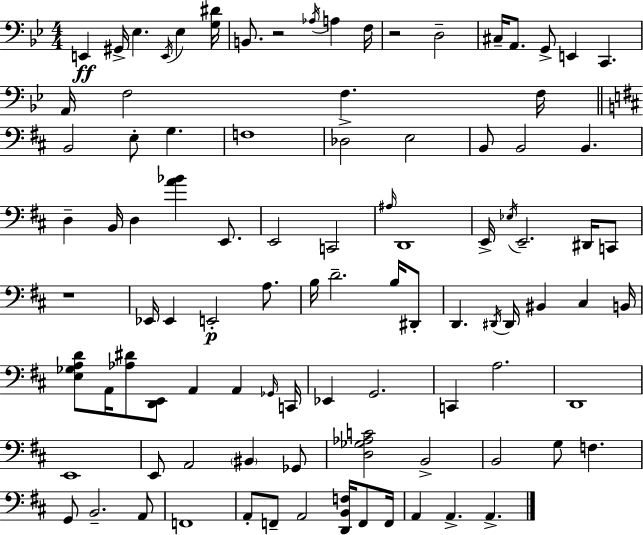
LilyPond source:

{
  \clef bass
  \numericTimeSignature
  \time 4/4
  \key bes \major
  e,4\ff gis,16-> ees4. \acciaccatura { e,16 } ees4 <g dis'>16 | b,8. r2 \acciaccatura { aes16 } a4 f16 | r2 d2-- | cis16-- a,8. g,8-> e,4 c,4. | \break a,16 f2 f4. f16 | \bar "||" \break \key b \minor b,2 e8-. g4. | f1 | des2-> e2 | b,8 b,2 b,4. | \break d4-- b,16 d4 <a' bes'>4 e,8. | e,2 c,2 | \grace { ais16 } d,1 | e,16-> \acciaccatura { ees16 } e,2.-- dis,16 c,8 | \break r1 | ees,16 ees,4 e,2-.\p a8. | b16 d'2.-- b16 dis,8-. | d,4. \acciaccatura { dis,16 } dis,16 bis,4 cis4 b,16 | \break <e ges a d'>8 a,16 <aes dis'>8 <d, e,>8 a,4 a,4 \grace { ges,16 } c,16 | ees,4 g,2. | c,4 a2. | d,1 | \break e,1 | e,8 a,2 \parenthesize bis,4 ges,8 | <d ges aes c'>2 b,2-> | b,2 g8 f4. | \break g,8 b,2.-- a,8 | f,1 | a,8-. f,8-- a,2 <d, b, f>16 f,8 f,16 | a,4 a,4.-> a,4.-> | \break \bar "|."
}